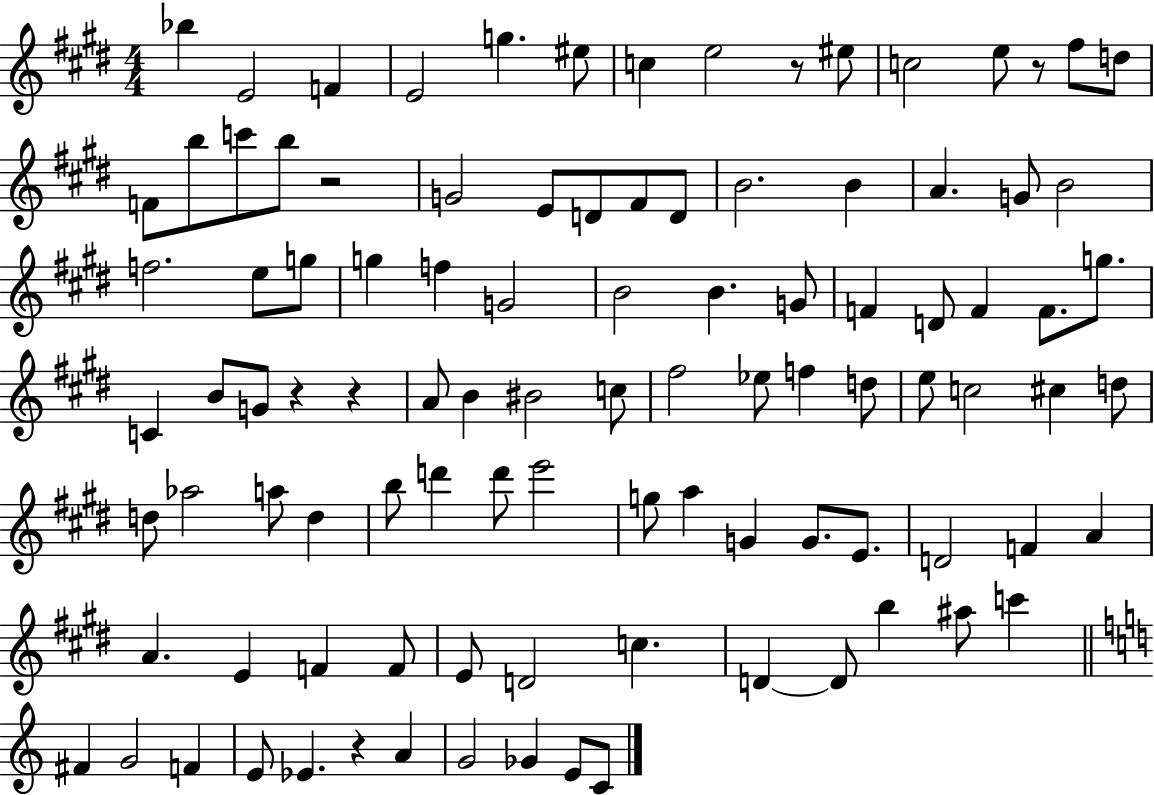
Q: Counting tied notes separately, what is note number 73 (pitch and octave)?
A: A4